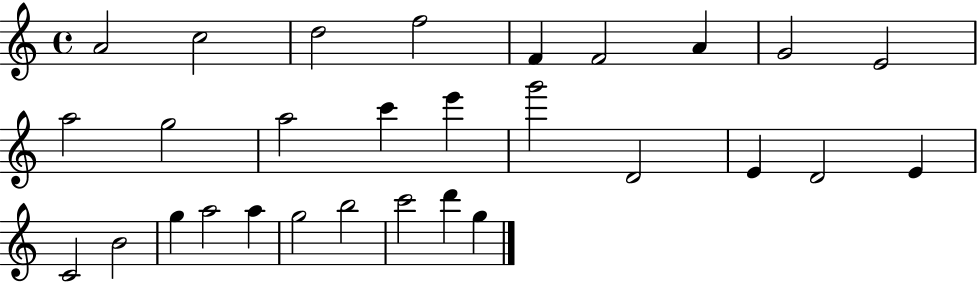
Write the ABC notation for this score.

X:1
T:
M:C
L:1/8
K:C
A4 c4 | d4 f4 | F2 F4 A2 | G4 E4 |
a4 g4 | a4 c'2 e'2 | g'4 D4 | E2 D4 E2 |
C4 B4 | g2 a4 a2 | g4 b4 | c'4 d'2 g2 |]